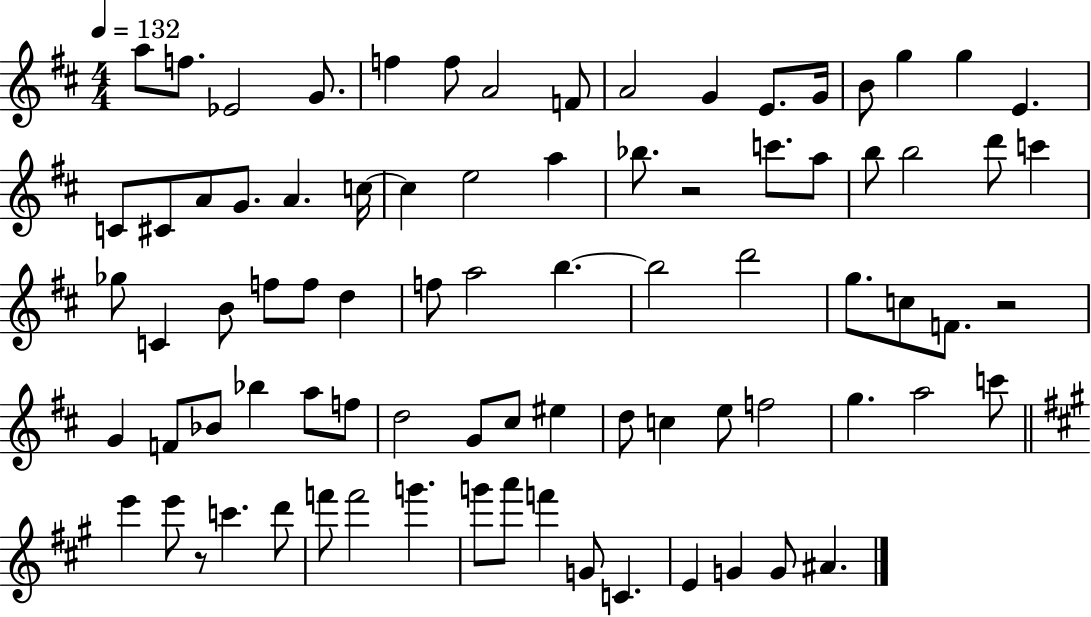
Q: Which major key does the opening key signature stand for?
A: D major